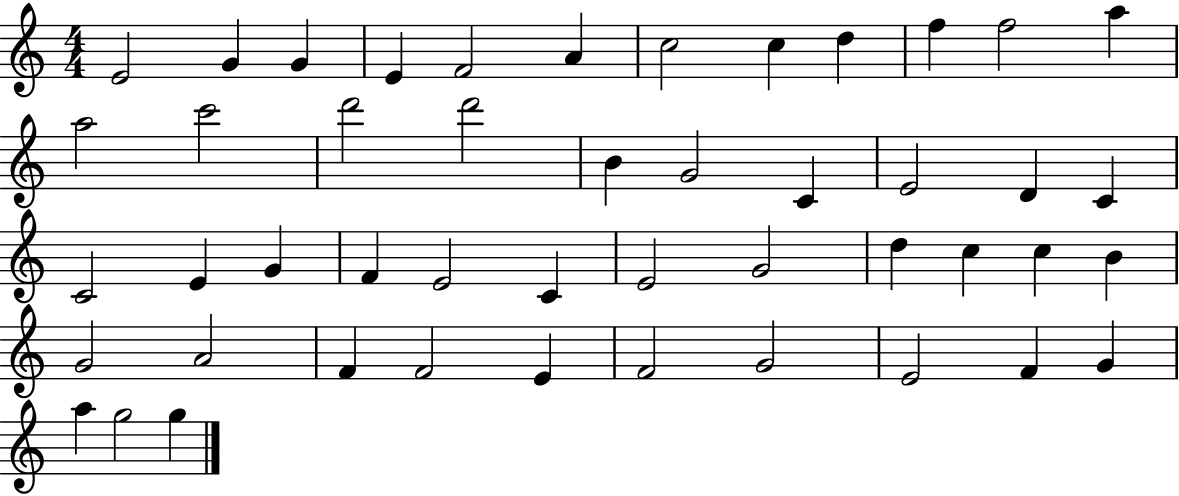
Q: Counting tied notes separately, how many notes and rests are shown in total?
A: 47